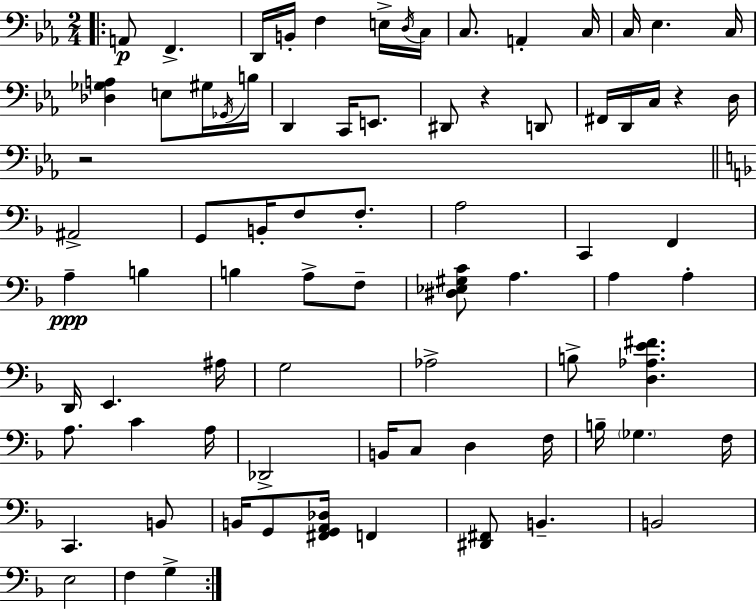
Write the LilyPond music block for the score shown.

{
  \clef bass
  \numericTimeSignature
  \time 2/4
  \key c \minor
  \repeat volta 2 { \bar ".|:" a,8\p f,4.-> | d,16 b,16-. f4 e16-> \acciaccatura { d16 } c16 | c8. a,4-. c16 | c16 ees4. c16 | \break <des ges a>4 e8 gis16 \acciaccatura { ges,16 } b16 | d,4 c,16 e,8. | dis,8 r4 d,8 | fis,16 d,16 c16 r4 d16 | \break r2 | \bar "||" \break \key f \major ais,2-> | g,8 b,16-. f8 f8.-. | a2 | c,4 f,4 | \break a4--\ppp b4 | b4 a8-> f8-- | <dis ees gis c'>8 a4. | a4 a4-. | \break d,16 e,4. ais16 | g2 | aes2-> | b8-> <d aes e' fis'>4. | \break a8. c'4 a16 | des,2-> | b,16 c8 d4 f16 | b16-- \parenthesize ges4. f16 | \break c,4. b,8 | b,16 g,8 <fis, g, a, des>16 f,4 | <dis, fis,>8 b,4.-- | b,2 | \break e2 | f4 g4-> | }
}